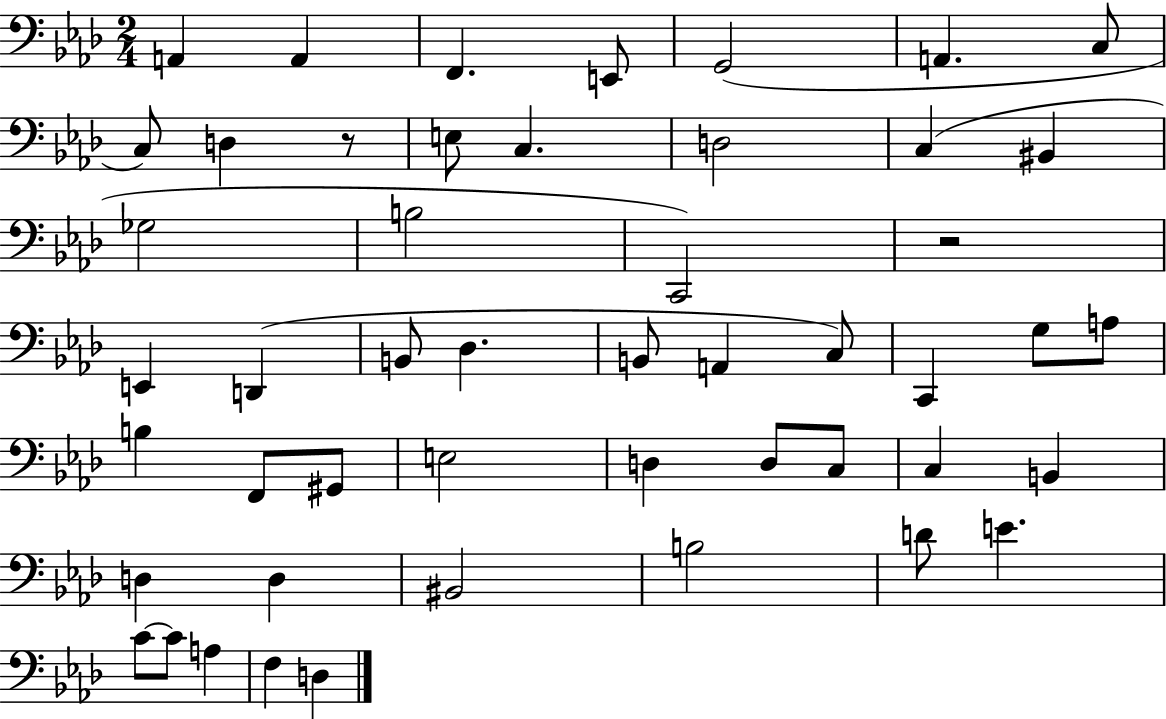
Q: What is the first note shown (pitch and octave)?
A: A2